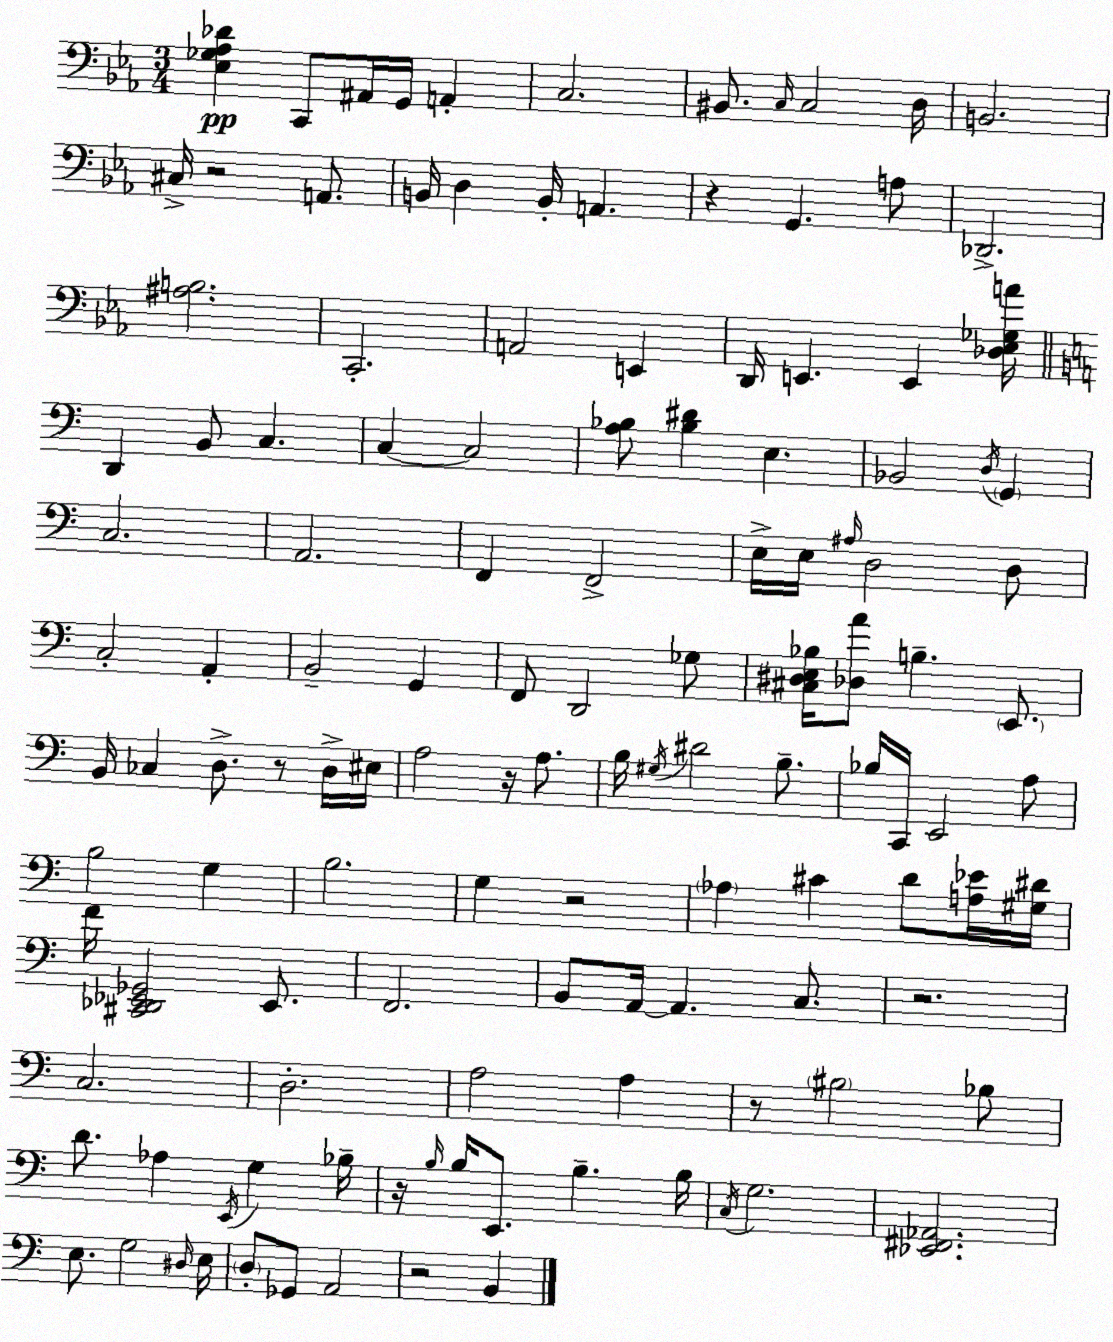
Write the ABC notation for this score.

X:1
T:
M:3/4
L:1/8
K:Eb clef=bass
!pp![E,_G,A,_D]2 C,, ^A,,/2 =G,,/2 .=A,,2 | C,6 | ^B,,3/2 {C,/2} C,4 D,/2 | =B,,6 |
!accent!^C,/2 z4 =A,,3/2 | =B,,/2 D,2 .=B,,/2 =A,,3 | z2 G,,3 =A, | !accent!_D,,6 |
[^A,=B,]6 | .C,,6 | =A,,4 =E,,2 | D,,/2 =E,,3 =E,,2 [_D,_E,_G,=A]/2 ||
K:C clef=bass
D,,2 B,, C,3 | C,2- C,4 | [A,_B,] [_B,^D]2 E,3 | _B,,4 {/D,/2} G,,2 |
C,6 | A,,6 | F,,2 !accent!F,,4 | !accent!E,/2 E,/2 {^A,/2} D,4 D, |
.C,4 .A,,2 | !tenuto!B,,4 G,,2 | F,, D,,4 _G, | [^C,^D,E,_B,]/2 [_D,A] !tenuto!=B,3 E,,3/2 |
B,,/2 _C,2 !accent!D,3/2 z !accent!D,/2 ^E,/2 | A,4 z/2 A,3/2 | B,/2 {/^G,/2} ^D4 !tenuto!B,3/2 | _B,/2 C,,/2 E,,4 A, |
B,4 G,2 | B,6 | G,2 z4 | _A,2 ^C2 D [=A,_E]/2 [^G,^D]/2 |
F/2 [^C,,_D,,_E,,_G,,]4 _E,,3/2 | F,,6 | B,, A,,/2- A,,3 C,3/2 | z6 |
C,6 | .D,6 | A,4 A,2 | z ^B,4 _B, |
D3/2 _A,2 {/E,,/2} G,2 !tenuto!_B,/2 | z/2 {B,/2} B,/2 E,,3/2 !tenuto!B,3 B,/2 | {/C,/2} G,6 | [_E,,^F,,_A,,]6 |
E,3/2 G,4 {^D,/2} E,/2 | .D, _G,, A,,4 | z4 B,,2 |]